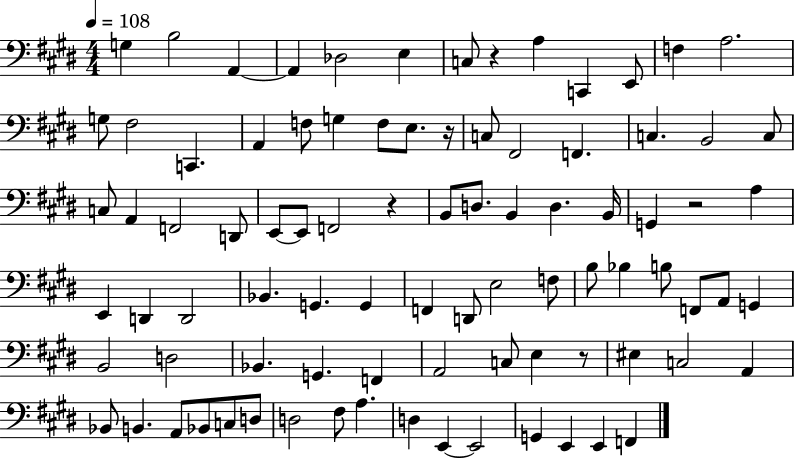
{
  \clef bass
  \numericTimeSignature
  \time 4/4
  \key e \major
  \tempo 4 = 108
  g4 b2 a,4~ | a,4 des2 e4 | c8 r4 a4 c,4 e,8 | f4 a2. | \break g8 fis2 c,4. | a,4 f8 g4 f8 e8. r16 | c8 fis,2 f,4. | c4. b,2 c8 | \break c8 a,4 f,2 d,8 | e,8~ e,8 f,2 r4 | b,8 d8. b,4 d4. b,16 | g,4 r2 a4 | \break e,4 d,4 d,2 | bes,4. g,4. g,4 | f,4 d,8 e2 f8 | b8 bes4 b8 f,8 a,8 g,4 | \break b,2 d2 | bes,4. g,4. f,4 | a,2 c8 e4 r8 | eis4 c2 a,4 | \break bes,8 b,4. a,8 bes,8 c8 d8 | d2 fis8 a4. | d4 e,4~ e,2 | g,4 e,4 e,4 f,4 | \break \bar "|."
}